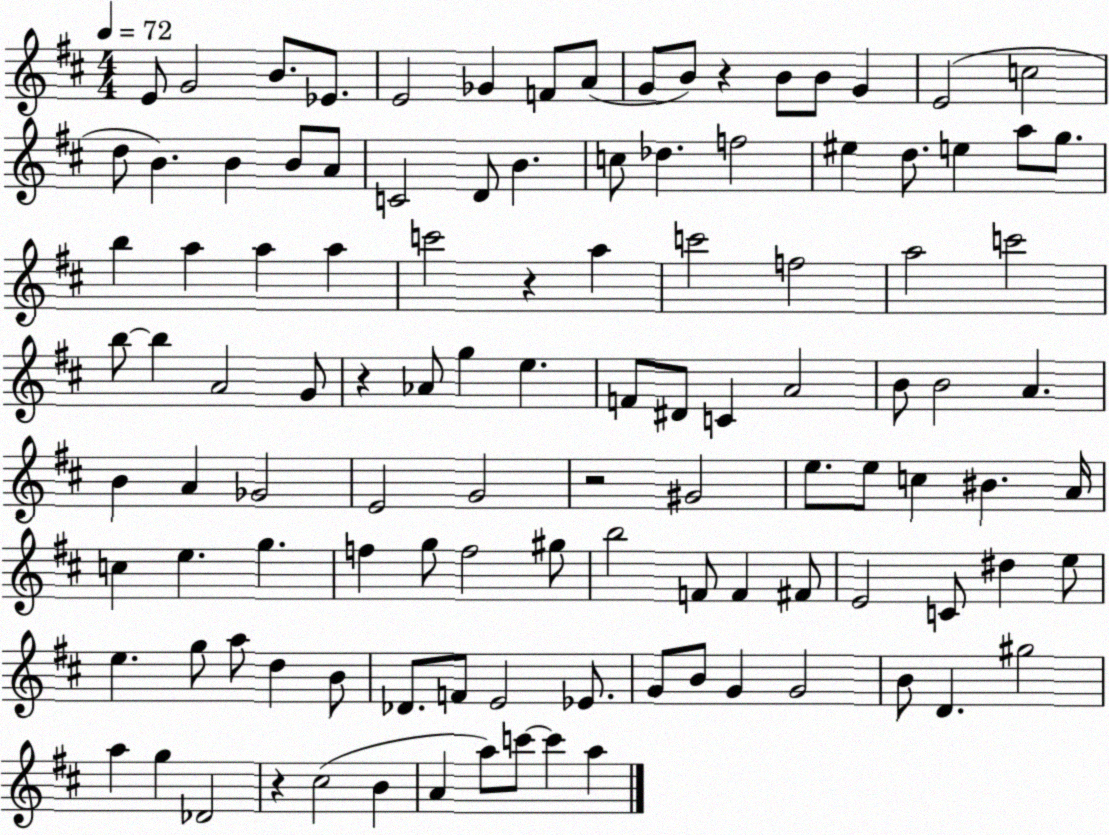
X:1
T:
M:4/4
L:1/8
Q:1/4=72
K:D
E G4 B3/2 _E3/2 | E4 _G2 =F (A | G B) z2 B B G2 | (E4 =c4 |
d B3) B2 B A | =C4 D B3 | =c _d3 =f4 | ^e2 d3/2 =e2 a g3/2 |
b2 a2 a2 a2 | =c'4 z2 a2 | =c'4 =f4 | a4 =c'4 |
b- b2 A4 G | z2 _A g2 e3 | =F ^D =C2 A4 | B B4 A3 |
B2 A2 _G4 | E4 G4 | z4 ^G4 | e3/2 e =c2 ^B3 A/2 |
=c2 e3 g3 | =f2 g =f4 ^g | b4 =F =F2 ^F | E4 =C ^d2 e |
e3 g a d2 B | _D3/2 =F E4 _E3/2 | G B G2 G4 | B D3 ^g4 |
a2 g2 _D4 | z2 (c4 B2 | A2 a) =c'- =c'2 a2 |]